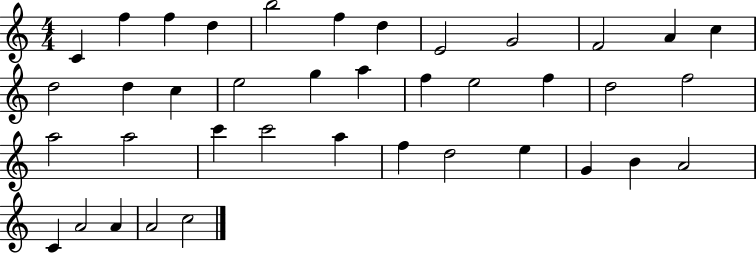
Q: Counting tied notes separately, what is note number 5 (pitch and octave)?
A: B5